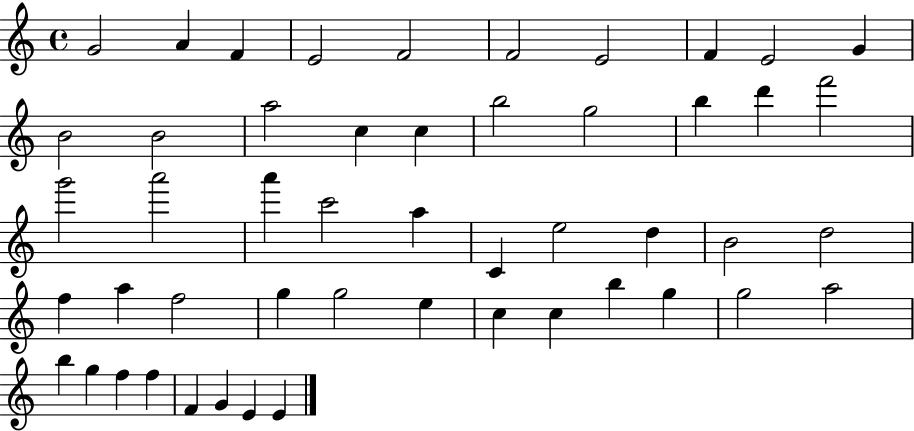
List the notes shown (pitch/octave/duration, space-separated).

G4/h A4/q F4/q E4/h F4/h F4/h E4/h F4/q E4/h G4/q B4/h B4/h A5/h C5/q C5/q B5/h G5/h B5/q D6/q F6/h G6/h A6/h A6/q C6/h A5/q C4/q E5/h D5/q B4/h D5/h F5/q A5/q F5/h G5/q G5/h E5/q C5/q C5/q B5/q G5/q G5/h A5/h B5/q G5/q F5/q F5/q F4/q G4/q E4/q E4/q